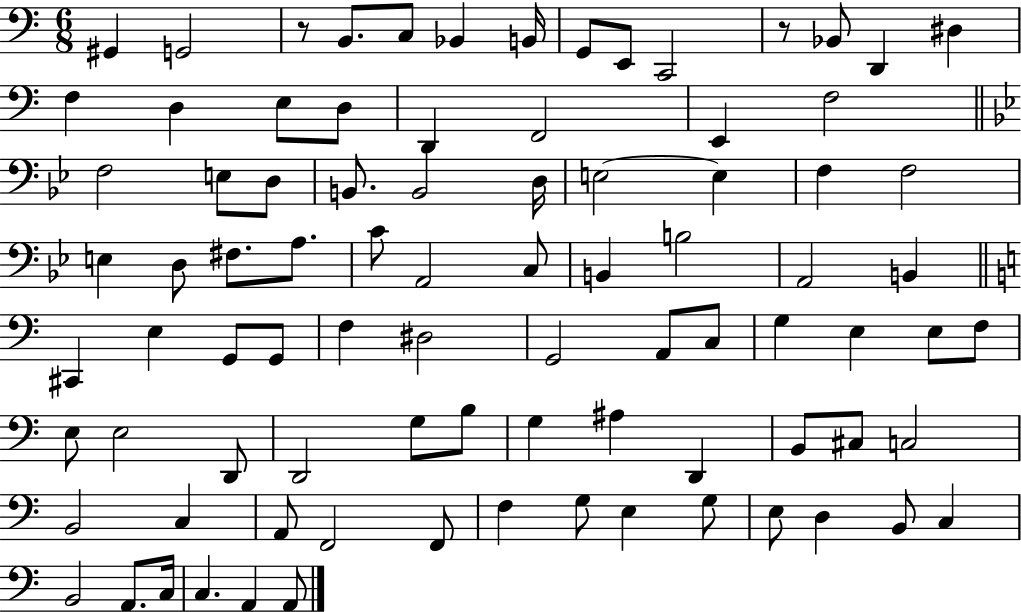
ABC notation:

X:1
T:
M:6/8
L:1/8
K:C clef=bass
^G,,2 =G,,4 | z B,,3/2 C, _B,,2 =B,,/2 | G,, E,, C,,4 | z _B,, D,,2 ^D,2 |
F,2 D,2 E, D, | D,,2 F,,4 | E,,2 F,4 ||
K:Bb clef=bass
F,4 =E, D, | =B,,3/2 =B,,4 D,/2 | =E,4- =E,2 | F,2 F,4 |
=E,2 D, ^F,3/2 A,3/2 | C A,,4 C, | =B,,2 =B,4 | A,,4 =B,,2 ||
K:Am clef=bass
^C,,2 E,2 G,, G,, | F,2 ^D,4 | G,,4 A,, C, | G,2 E,2 E, F, |
E, E,4 D,, | D,,4 G, B, | G,2 ^A,2 D,,2 | B,, ^C, =C,4 |
B,,4 C,2 | A,, F,,4 F,, | F,2 G, E,2 G, | E, D,2 B,, C,2 |
B,,4 A,,3/2 C,/2 | C,3 A,,2 A,, |]